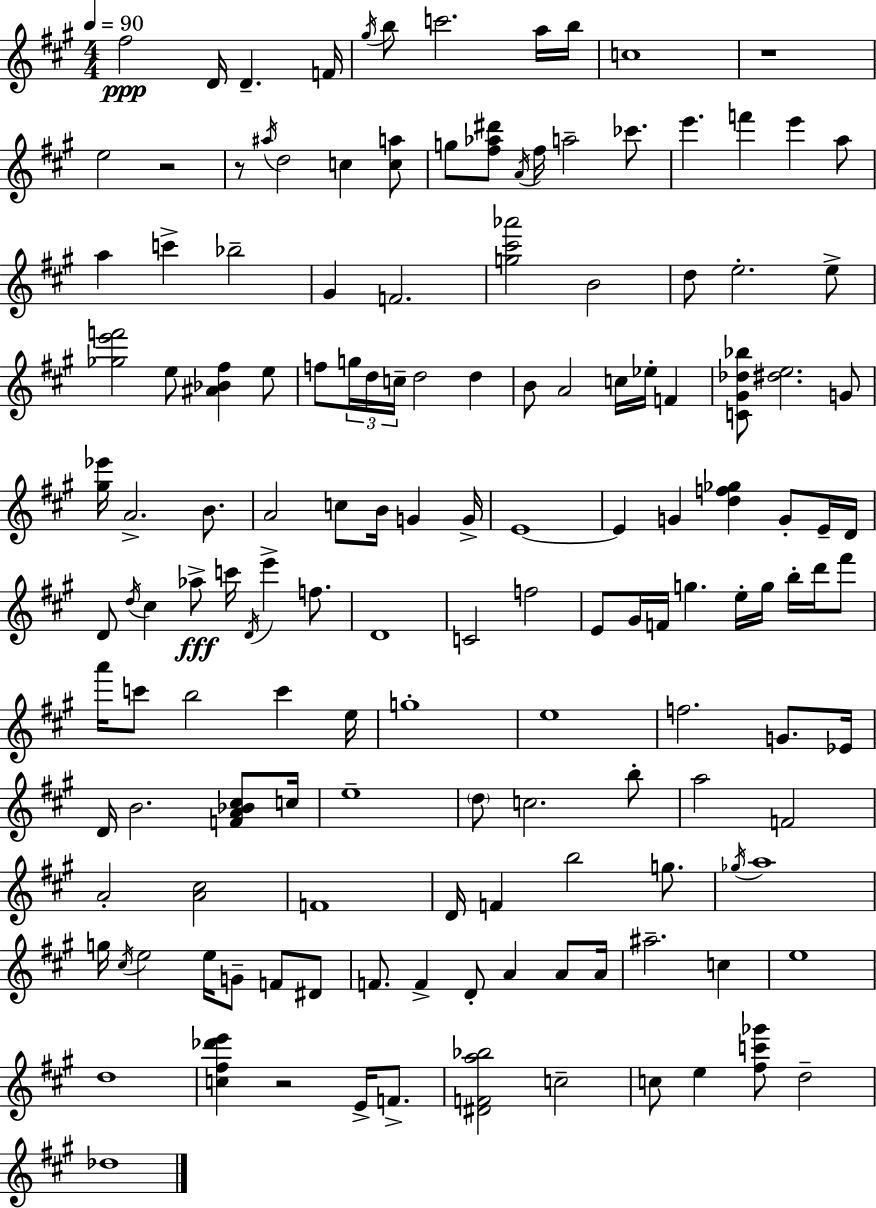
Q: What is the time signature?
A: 4/4